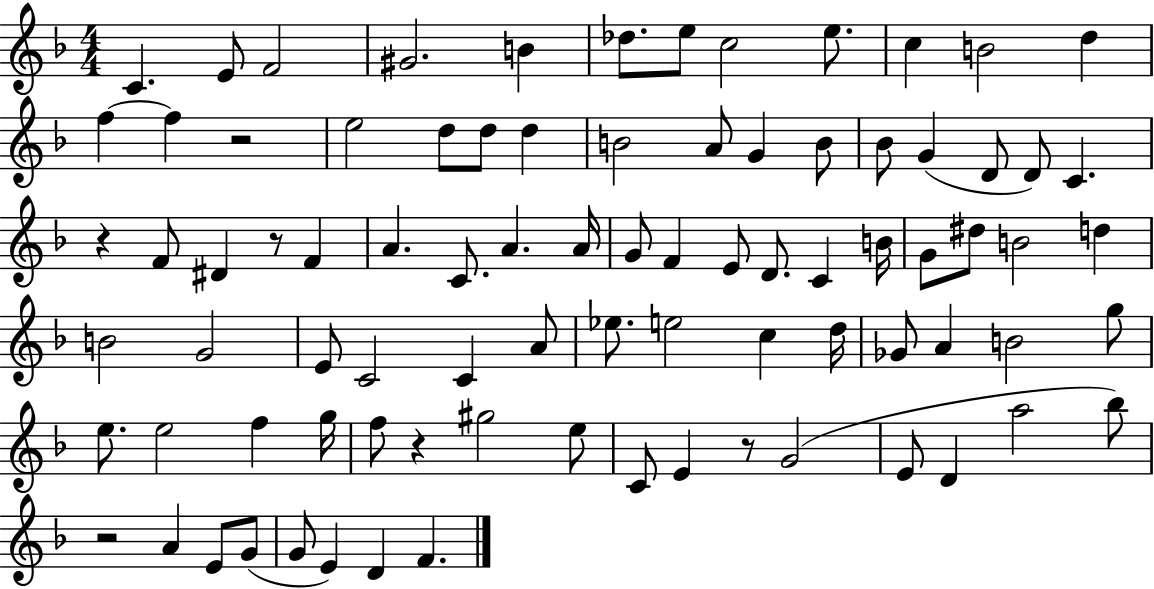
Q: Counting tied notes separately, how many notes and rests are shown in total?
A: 85